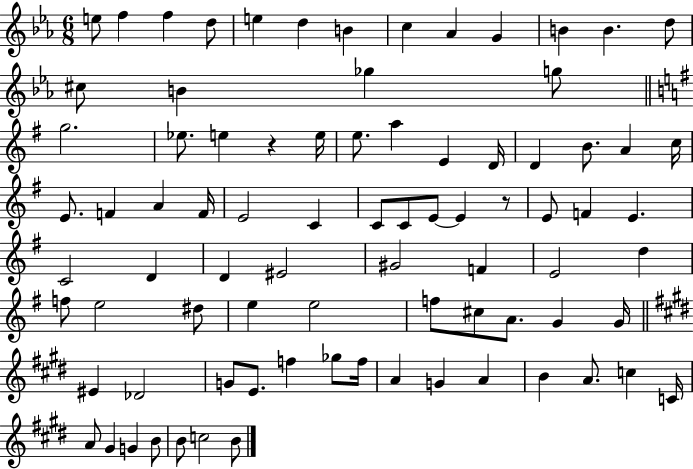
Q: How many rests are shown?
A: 2